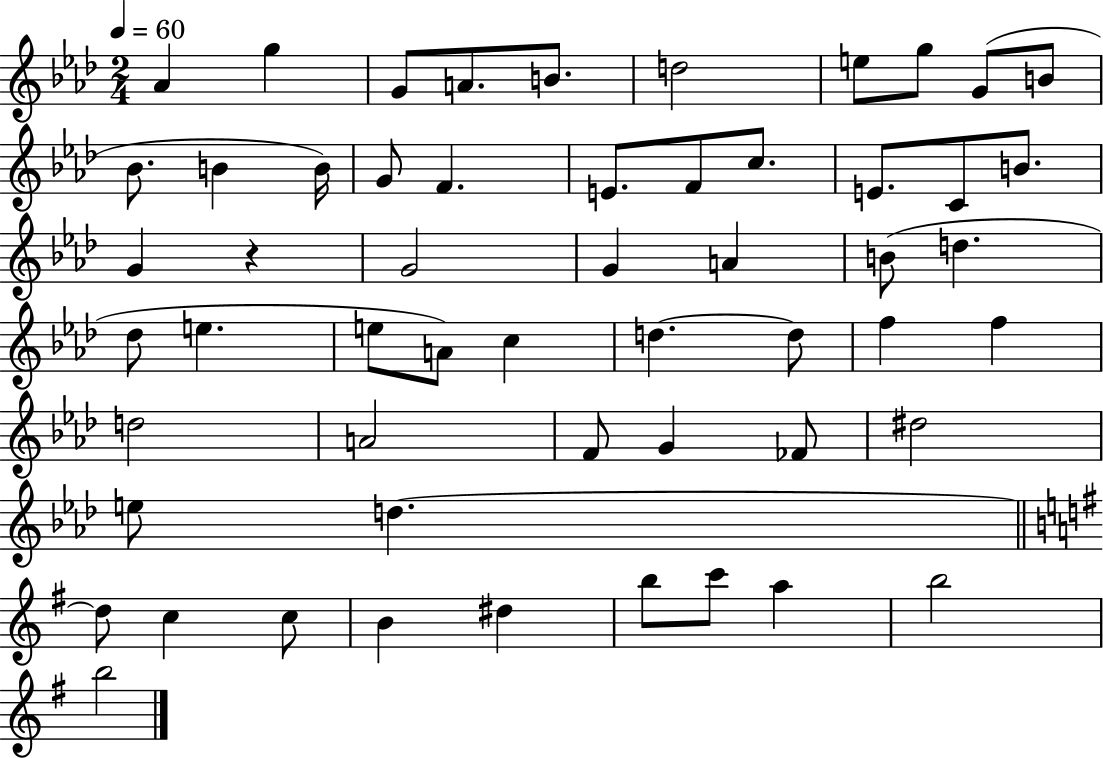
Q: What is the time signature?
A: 2/4